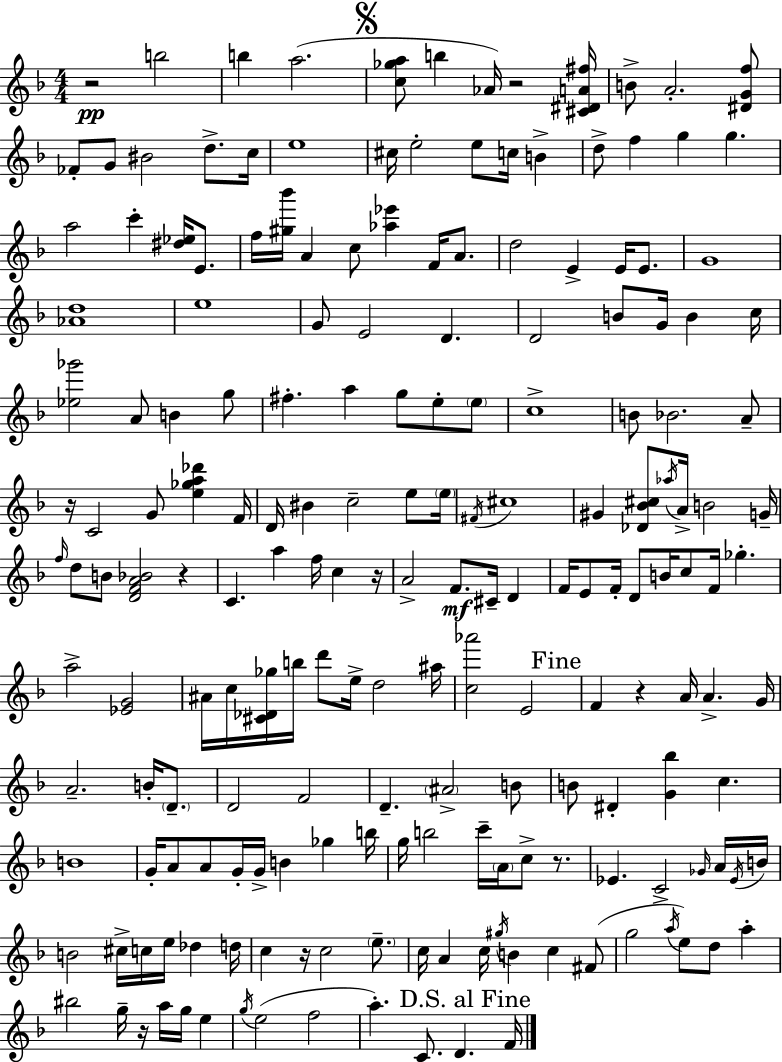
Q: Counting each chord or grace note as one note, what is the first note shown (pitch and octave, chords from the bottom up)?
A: B5